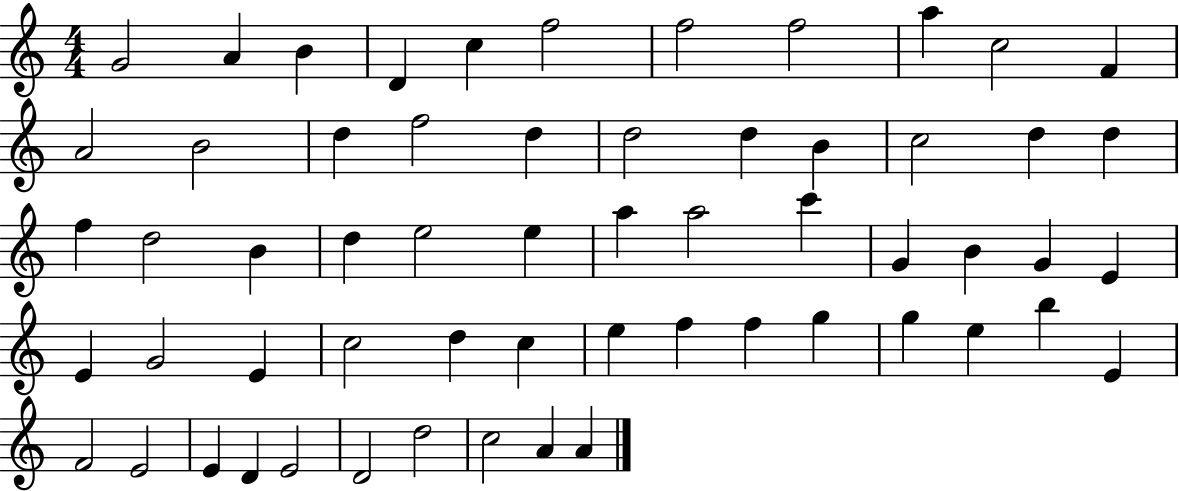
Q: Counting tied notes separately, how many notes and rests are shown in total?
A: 59